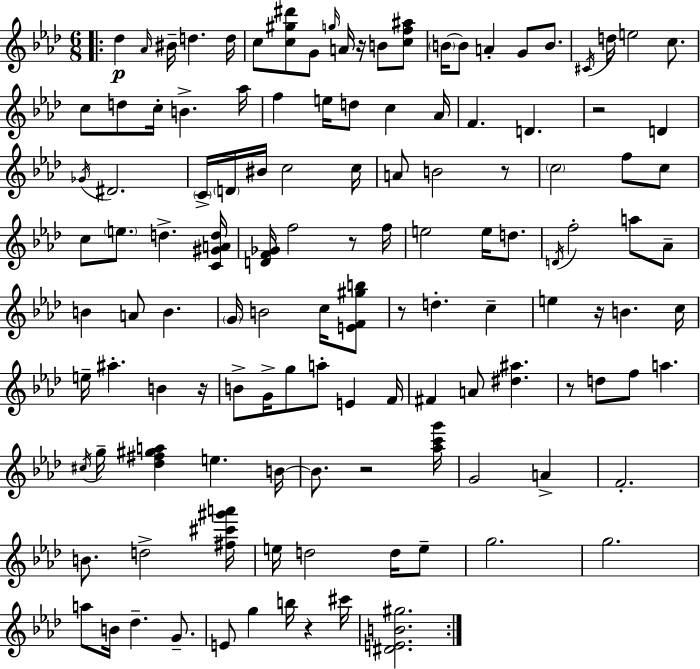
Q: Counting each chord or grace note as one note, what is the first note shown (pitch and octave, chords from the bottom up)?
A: Db5